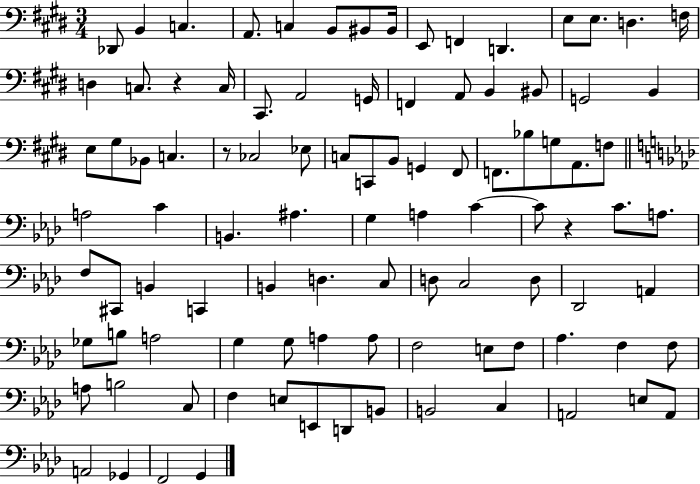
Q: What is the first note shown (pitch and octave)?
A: Db2